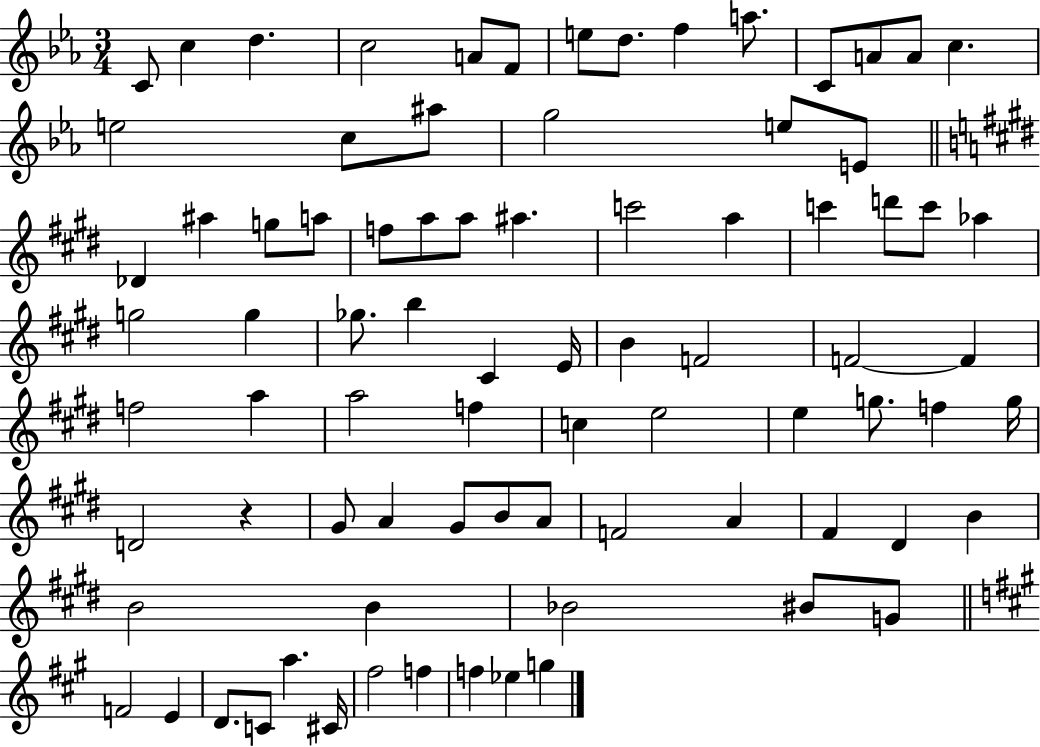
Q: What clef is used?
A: treble